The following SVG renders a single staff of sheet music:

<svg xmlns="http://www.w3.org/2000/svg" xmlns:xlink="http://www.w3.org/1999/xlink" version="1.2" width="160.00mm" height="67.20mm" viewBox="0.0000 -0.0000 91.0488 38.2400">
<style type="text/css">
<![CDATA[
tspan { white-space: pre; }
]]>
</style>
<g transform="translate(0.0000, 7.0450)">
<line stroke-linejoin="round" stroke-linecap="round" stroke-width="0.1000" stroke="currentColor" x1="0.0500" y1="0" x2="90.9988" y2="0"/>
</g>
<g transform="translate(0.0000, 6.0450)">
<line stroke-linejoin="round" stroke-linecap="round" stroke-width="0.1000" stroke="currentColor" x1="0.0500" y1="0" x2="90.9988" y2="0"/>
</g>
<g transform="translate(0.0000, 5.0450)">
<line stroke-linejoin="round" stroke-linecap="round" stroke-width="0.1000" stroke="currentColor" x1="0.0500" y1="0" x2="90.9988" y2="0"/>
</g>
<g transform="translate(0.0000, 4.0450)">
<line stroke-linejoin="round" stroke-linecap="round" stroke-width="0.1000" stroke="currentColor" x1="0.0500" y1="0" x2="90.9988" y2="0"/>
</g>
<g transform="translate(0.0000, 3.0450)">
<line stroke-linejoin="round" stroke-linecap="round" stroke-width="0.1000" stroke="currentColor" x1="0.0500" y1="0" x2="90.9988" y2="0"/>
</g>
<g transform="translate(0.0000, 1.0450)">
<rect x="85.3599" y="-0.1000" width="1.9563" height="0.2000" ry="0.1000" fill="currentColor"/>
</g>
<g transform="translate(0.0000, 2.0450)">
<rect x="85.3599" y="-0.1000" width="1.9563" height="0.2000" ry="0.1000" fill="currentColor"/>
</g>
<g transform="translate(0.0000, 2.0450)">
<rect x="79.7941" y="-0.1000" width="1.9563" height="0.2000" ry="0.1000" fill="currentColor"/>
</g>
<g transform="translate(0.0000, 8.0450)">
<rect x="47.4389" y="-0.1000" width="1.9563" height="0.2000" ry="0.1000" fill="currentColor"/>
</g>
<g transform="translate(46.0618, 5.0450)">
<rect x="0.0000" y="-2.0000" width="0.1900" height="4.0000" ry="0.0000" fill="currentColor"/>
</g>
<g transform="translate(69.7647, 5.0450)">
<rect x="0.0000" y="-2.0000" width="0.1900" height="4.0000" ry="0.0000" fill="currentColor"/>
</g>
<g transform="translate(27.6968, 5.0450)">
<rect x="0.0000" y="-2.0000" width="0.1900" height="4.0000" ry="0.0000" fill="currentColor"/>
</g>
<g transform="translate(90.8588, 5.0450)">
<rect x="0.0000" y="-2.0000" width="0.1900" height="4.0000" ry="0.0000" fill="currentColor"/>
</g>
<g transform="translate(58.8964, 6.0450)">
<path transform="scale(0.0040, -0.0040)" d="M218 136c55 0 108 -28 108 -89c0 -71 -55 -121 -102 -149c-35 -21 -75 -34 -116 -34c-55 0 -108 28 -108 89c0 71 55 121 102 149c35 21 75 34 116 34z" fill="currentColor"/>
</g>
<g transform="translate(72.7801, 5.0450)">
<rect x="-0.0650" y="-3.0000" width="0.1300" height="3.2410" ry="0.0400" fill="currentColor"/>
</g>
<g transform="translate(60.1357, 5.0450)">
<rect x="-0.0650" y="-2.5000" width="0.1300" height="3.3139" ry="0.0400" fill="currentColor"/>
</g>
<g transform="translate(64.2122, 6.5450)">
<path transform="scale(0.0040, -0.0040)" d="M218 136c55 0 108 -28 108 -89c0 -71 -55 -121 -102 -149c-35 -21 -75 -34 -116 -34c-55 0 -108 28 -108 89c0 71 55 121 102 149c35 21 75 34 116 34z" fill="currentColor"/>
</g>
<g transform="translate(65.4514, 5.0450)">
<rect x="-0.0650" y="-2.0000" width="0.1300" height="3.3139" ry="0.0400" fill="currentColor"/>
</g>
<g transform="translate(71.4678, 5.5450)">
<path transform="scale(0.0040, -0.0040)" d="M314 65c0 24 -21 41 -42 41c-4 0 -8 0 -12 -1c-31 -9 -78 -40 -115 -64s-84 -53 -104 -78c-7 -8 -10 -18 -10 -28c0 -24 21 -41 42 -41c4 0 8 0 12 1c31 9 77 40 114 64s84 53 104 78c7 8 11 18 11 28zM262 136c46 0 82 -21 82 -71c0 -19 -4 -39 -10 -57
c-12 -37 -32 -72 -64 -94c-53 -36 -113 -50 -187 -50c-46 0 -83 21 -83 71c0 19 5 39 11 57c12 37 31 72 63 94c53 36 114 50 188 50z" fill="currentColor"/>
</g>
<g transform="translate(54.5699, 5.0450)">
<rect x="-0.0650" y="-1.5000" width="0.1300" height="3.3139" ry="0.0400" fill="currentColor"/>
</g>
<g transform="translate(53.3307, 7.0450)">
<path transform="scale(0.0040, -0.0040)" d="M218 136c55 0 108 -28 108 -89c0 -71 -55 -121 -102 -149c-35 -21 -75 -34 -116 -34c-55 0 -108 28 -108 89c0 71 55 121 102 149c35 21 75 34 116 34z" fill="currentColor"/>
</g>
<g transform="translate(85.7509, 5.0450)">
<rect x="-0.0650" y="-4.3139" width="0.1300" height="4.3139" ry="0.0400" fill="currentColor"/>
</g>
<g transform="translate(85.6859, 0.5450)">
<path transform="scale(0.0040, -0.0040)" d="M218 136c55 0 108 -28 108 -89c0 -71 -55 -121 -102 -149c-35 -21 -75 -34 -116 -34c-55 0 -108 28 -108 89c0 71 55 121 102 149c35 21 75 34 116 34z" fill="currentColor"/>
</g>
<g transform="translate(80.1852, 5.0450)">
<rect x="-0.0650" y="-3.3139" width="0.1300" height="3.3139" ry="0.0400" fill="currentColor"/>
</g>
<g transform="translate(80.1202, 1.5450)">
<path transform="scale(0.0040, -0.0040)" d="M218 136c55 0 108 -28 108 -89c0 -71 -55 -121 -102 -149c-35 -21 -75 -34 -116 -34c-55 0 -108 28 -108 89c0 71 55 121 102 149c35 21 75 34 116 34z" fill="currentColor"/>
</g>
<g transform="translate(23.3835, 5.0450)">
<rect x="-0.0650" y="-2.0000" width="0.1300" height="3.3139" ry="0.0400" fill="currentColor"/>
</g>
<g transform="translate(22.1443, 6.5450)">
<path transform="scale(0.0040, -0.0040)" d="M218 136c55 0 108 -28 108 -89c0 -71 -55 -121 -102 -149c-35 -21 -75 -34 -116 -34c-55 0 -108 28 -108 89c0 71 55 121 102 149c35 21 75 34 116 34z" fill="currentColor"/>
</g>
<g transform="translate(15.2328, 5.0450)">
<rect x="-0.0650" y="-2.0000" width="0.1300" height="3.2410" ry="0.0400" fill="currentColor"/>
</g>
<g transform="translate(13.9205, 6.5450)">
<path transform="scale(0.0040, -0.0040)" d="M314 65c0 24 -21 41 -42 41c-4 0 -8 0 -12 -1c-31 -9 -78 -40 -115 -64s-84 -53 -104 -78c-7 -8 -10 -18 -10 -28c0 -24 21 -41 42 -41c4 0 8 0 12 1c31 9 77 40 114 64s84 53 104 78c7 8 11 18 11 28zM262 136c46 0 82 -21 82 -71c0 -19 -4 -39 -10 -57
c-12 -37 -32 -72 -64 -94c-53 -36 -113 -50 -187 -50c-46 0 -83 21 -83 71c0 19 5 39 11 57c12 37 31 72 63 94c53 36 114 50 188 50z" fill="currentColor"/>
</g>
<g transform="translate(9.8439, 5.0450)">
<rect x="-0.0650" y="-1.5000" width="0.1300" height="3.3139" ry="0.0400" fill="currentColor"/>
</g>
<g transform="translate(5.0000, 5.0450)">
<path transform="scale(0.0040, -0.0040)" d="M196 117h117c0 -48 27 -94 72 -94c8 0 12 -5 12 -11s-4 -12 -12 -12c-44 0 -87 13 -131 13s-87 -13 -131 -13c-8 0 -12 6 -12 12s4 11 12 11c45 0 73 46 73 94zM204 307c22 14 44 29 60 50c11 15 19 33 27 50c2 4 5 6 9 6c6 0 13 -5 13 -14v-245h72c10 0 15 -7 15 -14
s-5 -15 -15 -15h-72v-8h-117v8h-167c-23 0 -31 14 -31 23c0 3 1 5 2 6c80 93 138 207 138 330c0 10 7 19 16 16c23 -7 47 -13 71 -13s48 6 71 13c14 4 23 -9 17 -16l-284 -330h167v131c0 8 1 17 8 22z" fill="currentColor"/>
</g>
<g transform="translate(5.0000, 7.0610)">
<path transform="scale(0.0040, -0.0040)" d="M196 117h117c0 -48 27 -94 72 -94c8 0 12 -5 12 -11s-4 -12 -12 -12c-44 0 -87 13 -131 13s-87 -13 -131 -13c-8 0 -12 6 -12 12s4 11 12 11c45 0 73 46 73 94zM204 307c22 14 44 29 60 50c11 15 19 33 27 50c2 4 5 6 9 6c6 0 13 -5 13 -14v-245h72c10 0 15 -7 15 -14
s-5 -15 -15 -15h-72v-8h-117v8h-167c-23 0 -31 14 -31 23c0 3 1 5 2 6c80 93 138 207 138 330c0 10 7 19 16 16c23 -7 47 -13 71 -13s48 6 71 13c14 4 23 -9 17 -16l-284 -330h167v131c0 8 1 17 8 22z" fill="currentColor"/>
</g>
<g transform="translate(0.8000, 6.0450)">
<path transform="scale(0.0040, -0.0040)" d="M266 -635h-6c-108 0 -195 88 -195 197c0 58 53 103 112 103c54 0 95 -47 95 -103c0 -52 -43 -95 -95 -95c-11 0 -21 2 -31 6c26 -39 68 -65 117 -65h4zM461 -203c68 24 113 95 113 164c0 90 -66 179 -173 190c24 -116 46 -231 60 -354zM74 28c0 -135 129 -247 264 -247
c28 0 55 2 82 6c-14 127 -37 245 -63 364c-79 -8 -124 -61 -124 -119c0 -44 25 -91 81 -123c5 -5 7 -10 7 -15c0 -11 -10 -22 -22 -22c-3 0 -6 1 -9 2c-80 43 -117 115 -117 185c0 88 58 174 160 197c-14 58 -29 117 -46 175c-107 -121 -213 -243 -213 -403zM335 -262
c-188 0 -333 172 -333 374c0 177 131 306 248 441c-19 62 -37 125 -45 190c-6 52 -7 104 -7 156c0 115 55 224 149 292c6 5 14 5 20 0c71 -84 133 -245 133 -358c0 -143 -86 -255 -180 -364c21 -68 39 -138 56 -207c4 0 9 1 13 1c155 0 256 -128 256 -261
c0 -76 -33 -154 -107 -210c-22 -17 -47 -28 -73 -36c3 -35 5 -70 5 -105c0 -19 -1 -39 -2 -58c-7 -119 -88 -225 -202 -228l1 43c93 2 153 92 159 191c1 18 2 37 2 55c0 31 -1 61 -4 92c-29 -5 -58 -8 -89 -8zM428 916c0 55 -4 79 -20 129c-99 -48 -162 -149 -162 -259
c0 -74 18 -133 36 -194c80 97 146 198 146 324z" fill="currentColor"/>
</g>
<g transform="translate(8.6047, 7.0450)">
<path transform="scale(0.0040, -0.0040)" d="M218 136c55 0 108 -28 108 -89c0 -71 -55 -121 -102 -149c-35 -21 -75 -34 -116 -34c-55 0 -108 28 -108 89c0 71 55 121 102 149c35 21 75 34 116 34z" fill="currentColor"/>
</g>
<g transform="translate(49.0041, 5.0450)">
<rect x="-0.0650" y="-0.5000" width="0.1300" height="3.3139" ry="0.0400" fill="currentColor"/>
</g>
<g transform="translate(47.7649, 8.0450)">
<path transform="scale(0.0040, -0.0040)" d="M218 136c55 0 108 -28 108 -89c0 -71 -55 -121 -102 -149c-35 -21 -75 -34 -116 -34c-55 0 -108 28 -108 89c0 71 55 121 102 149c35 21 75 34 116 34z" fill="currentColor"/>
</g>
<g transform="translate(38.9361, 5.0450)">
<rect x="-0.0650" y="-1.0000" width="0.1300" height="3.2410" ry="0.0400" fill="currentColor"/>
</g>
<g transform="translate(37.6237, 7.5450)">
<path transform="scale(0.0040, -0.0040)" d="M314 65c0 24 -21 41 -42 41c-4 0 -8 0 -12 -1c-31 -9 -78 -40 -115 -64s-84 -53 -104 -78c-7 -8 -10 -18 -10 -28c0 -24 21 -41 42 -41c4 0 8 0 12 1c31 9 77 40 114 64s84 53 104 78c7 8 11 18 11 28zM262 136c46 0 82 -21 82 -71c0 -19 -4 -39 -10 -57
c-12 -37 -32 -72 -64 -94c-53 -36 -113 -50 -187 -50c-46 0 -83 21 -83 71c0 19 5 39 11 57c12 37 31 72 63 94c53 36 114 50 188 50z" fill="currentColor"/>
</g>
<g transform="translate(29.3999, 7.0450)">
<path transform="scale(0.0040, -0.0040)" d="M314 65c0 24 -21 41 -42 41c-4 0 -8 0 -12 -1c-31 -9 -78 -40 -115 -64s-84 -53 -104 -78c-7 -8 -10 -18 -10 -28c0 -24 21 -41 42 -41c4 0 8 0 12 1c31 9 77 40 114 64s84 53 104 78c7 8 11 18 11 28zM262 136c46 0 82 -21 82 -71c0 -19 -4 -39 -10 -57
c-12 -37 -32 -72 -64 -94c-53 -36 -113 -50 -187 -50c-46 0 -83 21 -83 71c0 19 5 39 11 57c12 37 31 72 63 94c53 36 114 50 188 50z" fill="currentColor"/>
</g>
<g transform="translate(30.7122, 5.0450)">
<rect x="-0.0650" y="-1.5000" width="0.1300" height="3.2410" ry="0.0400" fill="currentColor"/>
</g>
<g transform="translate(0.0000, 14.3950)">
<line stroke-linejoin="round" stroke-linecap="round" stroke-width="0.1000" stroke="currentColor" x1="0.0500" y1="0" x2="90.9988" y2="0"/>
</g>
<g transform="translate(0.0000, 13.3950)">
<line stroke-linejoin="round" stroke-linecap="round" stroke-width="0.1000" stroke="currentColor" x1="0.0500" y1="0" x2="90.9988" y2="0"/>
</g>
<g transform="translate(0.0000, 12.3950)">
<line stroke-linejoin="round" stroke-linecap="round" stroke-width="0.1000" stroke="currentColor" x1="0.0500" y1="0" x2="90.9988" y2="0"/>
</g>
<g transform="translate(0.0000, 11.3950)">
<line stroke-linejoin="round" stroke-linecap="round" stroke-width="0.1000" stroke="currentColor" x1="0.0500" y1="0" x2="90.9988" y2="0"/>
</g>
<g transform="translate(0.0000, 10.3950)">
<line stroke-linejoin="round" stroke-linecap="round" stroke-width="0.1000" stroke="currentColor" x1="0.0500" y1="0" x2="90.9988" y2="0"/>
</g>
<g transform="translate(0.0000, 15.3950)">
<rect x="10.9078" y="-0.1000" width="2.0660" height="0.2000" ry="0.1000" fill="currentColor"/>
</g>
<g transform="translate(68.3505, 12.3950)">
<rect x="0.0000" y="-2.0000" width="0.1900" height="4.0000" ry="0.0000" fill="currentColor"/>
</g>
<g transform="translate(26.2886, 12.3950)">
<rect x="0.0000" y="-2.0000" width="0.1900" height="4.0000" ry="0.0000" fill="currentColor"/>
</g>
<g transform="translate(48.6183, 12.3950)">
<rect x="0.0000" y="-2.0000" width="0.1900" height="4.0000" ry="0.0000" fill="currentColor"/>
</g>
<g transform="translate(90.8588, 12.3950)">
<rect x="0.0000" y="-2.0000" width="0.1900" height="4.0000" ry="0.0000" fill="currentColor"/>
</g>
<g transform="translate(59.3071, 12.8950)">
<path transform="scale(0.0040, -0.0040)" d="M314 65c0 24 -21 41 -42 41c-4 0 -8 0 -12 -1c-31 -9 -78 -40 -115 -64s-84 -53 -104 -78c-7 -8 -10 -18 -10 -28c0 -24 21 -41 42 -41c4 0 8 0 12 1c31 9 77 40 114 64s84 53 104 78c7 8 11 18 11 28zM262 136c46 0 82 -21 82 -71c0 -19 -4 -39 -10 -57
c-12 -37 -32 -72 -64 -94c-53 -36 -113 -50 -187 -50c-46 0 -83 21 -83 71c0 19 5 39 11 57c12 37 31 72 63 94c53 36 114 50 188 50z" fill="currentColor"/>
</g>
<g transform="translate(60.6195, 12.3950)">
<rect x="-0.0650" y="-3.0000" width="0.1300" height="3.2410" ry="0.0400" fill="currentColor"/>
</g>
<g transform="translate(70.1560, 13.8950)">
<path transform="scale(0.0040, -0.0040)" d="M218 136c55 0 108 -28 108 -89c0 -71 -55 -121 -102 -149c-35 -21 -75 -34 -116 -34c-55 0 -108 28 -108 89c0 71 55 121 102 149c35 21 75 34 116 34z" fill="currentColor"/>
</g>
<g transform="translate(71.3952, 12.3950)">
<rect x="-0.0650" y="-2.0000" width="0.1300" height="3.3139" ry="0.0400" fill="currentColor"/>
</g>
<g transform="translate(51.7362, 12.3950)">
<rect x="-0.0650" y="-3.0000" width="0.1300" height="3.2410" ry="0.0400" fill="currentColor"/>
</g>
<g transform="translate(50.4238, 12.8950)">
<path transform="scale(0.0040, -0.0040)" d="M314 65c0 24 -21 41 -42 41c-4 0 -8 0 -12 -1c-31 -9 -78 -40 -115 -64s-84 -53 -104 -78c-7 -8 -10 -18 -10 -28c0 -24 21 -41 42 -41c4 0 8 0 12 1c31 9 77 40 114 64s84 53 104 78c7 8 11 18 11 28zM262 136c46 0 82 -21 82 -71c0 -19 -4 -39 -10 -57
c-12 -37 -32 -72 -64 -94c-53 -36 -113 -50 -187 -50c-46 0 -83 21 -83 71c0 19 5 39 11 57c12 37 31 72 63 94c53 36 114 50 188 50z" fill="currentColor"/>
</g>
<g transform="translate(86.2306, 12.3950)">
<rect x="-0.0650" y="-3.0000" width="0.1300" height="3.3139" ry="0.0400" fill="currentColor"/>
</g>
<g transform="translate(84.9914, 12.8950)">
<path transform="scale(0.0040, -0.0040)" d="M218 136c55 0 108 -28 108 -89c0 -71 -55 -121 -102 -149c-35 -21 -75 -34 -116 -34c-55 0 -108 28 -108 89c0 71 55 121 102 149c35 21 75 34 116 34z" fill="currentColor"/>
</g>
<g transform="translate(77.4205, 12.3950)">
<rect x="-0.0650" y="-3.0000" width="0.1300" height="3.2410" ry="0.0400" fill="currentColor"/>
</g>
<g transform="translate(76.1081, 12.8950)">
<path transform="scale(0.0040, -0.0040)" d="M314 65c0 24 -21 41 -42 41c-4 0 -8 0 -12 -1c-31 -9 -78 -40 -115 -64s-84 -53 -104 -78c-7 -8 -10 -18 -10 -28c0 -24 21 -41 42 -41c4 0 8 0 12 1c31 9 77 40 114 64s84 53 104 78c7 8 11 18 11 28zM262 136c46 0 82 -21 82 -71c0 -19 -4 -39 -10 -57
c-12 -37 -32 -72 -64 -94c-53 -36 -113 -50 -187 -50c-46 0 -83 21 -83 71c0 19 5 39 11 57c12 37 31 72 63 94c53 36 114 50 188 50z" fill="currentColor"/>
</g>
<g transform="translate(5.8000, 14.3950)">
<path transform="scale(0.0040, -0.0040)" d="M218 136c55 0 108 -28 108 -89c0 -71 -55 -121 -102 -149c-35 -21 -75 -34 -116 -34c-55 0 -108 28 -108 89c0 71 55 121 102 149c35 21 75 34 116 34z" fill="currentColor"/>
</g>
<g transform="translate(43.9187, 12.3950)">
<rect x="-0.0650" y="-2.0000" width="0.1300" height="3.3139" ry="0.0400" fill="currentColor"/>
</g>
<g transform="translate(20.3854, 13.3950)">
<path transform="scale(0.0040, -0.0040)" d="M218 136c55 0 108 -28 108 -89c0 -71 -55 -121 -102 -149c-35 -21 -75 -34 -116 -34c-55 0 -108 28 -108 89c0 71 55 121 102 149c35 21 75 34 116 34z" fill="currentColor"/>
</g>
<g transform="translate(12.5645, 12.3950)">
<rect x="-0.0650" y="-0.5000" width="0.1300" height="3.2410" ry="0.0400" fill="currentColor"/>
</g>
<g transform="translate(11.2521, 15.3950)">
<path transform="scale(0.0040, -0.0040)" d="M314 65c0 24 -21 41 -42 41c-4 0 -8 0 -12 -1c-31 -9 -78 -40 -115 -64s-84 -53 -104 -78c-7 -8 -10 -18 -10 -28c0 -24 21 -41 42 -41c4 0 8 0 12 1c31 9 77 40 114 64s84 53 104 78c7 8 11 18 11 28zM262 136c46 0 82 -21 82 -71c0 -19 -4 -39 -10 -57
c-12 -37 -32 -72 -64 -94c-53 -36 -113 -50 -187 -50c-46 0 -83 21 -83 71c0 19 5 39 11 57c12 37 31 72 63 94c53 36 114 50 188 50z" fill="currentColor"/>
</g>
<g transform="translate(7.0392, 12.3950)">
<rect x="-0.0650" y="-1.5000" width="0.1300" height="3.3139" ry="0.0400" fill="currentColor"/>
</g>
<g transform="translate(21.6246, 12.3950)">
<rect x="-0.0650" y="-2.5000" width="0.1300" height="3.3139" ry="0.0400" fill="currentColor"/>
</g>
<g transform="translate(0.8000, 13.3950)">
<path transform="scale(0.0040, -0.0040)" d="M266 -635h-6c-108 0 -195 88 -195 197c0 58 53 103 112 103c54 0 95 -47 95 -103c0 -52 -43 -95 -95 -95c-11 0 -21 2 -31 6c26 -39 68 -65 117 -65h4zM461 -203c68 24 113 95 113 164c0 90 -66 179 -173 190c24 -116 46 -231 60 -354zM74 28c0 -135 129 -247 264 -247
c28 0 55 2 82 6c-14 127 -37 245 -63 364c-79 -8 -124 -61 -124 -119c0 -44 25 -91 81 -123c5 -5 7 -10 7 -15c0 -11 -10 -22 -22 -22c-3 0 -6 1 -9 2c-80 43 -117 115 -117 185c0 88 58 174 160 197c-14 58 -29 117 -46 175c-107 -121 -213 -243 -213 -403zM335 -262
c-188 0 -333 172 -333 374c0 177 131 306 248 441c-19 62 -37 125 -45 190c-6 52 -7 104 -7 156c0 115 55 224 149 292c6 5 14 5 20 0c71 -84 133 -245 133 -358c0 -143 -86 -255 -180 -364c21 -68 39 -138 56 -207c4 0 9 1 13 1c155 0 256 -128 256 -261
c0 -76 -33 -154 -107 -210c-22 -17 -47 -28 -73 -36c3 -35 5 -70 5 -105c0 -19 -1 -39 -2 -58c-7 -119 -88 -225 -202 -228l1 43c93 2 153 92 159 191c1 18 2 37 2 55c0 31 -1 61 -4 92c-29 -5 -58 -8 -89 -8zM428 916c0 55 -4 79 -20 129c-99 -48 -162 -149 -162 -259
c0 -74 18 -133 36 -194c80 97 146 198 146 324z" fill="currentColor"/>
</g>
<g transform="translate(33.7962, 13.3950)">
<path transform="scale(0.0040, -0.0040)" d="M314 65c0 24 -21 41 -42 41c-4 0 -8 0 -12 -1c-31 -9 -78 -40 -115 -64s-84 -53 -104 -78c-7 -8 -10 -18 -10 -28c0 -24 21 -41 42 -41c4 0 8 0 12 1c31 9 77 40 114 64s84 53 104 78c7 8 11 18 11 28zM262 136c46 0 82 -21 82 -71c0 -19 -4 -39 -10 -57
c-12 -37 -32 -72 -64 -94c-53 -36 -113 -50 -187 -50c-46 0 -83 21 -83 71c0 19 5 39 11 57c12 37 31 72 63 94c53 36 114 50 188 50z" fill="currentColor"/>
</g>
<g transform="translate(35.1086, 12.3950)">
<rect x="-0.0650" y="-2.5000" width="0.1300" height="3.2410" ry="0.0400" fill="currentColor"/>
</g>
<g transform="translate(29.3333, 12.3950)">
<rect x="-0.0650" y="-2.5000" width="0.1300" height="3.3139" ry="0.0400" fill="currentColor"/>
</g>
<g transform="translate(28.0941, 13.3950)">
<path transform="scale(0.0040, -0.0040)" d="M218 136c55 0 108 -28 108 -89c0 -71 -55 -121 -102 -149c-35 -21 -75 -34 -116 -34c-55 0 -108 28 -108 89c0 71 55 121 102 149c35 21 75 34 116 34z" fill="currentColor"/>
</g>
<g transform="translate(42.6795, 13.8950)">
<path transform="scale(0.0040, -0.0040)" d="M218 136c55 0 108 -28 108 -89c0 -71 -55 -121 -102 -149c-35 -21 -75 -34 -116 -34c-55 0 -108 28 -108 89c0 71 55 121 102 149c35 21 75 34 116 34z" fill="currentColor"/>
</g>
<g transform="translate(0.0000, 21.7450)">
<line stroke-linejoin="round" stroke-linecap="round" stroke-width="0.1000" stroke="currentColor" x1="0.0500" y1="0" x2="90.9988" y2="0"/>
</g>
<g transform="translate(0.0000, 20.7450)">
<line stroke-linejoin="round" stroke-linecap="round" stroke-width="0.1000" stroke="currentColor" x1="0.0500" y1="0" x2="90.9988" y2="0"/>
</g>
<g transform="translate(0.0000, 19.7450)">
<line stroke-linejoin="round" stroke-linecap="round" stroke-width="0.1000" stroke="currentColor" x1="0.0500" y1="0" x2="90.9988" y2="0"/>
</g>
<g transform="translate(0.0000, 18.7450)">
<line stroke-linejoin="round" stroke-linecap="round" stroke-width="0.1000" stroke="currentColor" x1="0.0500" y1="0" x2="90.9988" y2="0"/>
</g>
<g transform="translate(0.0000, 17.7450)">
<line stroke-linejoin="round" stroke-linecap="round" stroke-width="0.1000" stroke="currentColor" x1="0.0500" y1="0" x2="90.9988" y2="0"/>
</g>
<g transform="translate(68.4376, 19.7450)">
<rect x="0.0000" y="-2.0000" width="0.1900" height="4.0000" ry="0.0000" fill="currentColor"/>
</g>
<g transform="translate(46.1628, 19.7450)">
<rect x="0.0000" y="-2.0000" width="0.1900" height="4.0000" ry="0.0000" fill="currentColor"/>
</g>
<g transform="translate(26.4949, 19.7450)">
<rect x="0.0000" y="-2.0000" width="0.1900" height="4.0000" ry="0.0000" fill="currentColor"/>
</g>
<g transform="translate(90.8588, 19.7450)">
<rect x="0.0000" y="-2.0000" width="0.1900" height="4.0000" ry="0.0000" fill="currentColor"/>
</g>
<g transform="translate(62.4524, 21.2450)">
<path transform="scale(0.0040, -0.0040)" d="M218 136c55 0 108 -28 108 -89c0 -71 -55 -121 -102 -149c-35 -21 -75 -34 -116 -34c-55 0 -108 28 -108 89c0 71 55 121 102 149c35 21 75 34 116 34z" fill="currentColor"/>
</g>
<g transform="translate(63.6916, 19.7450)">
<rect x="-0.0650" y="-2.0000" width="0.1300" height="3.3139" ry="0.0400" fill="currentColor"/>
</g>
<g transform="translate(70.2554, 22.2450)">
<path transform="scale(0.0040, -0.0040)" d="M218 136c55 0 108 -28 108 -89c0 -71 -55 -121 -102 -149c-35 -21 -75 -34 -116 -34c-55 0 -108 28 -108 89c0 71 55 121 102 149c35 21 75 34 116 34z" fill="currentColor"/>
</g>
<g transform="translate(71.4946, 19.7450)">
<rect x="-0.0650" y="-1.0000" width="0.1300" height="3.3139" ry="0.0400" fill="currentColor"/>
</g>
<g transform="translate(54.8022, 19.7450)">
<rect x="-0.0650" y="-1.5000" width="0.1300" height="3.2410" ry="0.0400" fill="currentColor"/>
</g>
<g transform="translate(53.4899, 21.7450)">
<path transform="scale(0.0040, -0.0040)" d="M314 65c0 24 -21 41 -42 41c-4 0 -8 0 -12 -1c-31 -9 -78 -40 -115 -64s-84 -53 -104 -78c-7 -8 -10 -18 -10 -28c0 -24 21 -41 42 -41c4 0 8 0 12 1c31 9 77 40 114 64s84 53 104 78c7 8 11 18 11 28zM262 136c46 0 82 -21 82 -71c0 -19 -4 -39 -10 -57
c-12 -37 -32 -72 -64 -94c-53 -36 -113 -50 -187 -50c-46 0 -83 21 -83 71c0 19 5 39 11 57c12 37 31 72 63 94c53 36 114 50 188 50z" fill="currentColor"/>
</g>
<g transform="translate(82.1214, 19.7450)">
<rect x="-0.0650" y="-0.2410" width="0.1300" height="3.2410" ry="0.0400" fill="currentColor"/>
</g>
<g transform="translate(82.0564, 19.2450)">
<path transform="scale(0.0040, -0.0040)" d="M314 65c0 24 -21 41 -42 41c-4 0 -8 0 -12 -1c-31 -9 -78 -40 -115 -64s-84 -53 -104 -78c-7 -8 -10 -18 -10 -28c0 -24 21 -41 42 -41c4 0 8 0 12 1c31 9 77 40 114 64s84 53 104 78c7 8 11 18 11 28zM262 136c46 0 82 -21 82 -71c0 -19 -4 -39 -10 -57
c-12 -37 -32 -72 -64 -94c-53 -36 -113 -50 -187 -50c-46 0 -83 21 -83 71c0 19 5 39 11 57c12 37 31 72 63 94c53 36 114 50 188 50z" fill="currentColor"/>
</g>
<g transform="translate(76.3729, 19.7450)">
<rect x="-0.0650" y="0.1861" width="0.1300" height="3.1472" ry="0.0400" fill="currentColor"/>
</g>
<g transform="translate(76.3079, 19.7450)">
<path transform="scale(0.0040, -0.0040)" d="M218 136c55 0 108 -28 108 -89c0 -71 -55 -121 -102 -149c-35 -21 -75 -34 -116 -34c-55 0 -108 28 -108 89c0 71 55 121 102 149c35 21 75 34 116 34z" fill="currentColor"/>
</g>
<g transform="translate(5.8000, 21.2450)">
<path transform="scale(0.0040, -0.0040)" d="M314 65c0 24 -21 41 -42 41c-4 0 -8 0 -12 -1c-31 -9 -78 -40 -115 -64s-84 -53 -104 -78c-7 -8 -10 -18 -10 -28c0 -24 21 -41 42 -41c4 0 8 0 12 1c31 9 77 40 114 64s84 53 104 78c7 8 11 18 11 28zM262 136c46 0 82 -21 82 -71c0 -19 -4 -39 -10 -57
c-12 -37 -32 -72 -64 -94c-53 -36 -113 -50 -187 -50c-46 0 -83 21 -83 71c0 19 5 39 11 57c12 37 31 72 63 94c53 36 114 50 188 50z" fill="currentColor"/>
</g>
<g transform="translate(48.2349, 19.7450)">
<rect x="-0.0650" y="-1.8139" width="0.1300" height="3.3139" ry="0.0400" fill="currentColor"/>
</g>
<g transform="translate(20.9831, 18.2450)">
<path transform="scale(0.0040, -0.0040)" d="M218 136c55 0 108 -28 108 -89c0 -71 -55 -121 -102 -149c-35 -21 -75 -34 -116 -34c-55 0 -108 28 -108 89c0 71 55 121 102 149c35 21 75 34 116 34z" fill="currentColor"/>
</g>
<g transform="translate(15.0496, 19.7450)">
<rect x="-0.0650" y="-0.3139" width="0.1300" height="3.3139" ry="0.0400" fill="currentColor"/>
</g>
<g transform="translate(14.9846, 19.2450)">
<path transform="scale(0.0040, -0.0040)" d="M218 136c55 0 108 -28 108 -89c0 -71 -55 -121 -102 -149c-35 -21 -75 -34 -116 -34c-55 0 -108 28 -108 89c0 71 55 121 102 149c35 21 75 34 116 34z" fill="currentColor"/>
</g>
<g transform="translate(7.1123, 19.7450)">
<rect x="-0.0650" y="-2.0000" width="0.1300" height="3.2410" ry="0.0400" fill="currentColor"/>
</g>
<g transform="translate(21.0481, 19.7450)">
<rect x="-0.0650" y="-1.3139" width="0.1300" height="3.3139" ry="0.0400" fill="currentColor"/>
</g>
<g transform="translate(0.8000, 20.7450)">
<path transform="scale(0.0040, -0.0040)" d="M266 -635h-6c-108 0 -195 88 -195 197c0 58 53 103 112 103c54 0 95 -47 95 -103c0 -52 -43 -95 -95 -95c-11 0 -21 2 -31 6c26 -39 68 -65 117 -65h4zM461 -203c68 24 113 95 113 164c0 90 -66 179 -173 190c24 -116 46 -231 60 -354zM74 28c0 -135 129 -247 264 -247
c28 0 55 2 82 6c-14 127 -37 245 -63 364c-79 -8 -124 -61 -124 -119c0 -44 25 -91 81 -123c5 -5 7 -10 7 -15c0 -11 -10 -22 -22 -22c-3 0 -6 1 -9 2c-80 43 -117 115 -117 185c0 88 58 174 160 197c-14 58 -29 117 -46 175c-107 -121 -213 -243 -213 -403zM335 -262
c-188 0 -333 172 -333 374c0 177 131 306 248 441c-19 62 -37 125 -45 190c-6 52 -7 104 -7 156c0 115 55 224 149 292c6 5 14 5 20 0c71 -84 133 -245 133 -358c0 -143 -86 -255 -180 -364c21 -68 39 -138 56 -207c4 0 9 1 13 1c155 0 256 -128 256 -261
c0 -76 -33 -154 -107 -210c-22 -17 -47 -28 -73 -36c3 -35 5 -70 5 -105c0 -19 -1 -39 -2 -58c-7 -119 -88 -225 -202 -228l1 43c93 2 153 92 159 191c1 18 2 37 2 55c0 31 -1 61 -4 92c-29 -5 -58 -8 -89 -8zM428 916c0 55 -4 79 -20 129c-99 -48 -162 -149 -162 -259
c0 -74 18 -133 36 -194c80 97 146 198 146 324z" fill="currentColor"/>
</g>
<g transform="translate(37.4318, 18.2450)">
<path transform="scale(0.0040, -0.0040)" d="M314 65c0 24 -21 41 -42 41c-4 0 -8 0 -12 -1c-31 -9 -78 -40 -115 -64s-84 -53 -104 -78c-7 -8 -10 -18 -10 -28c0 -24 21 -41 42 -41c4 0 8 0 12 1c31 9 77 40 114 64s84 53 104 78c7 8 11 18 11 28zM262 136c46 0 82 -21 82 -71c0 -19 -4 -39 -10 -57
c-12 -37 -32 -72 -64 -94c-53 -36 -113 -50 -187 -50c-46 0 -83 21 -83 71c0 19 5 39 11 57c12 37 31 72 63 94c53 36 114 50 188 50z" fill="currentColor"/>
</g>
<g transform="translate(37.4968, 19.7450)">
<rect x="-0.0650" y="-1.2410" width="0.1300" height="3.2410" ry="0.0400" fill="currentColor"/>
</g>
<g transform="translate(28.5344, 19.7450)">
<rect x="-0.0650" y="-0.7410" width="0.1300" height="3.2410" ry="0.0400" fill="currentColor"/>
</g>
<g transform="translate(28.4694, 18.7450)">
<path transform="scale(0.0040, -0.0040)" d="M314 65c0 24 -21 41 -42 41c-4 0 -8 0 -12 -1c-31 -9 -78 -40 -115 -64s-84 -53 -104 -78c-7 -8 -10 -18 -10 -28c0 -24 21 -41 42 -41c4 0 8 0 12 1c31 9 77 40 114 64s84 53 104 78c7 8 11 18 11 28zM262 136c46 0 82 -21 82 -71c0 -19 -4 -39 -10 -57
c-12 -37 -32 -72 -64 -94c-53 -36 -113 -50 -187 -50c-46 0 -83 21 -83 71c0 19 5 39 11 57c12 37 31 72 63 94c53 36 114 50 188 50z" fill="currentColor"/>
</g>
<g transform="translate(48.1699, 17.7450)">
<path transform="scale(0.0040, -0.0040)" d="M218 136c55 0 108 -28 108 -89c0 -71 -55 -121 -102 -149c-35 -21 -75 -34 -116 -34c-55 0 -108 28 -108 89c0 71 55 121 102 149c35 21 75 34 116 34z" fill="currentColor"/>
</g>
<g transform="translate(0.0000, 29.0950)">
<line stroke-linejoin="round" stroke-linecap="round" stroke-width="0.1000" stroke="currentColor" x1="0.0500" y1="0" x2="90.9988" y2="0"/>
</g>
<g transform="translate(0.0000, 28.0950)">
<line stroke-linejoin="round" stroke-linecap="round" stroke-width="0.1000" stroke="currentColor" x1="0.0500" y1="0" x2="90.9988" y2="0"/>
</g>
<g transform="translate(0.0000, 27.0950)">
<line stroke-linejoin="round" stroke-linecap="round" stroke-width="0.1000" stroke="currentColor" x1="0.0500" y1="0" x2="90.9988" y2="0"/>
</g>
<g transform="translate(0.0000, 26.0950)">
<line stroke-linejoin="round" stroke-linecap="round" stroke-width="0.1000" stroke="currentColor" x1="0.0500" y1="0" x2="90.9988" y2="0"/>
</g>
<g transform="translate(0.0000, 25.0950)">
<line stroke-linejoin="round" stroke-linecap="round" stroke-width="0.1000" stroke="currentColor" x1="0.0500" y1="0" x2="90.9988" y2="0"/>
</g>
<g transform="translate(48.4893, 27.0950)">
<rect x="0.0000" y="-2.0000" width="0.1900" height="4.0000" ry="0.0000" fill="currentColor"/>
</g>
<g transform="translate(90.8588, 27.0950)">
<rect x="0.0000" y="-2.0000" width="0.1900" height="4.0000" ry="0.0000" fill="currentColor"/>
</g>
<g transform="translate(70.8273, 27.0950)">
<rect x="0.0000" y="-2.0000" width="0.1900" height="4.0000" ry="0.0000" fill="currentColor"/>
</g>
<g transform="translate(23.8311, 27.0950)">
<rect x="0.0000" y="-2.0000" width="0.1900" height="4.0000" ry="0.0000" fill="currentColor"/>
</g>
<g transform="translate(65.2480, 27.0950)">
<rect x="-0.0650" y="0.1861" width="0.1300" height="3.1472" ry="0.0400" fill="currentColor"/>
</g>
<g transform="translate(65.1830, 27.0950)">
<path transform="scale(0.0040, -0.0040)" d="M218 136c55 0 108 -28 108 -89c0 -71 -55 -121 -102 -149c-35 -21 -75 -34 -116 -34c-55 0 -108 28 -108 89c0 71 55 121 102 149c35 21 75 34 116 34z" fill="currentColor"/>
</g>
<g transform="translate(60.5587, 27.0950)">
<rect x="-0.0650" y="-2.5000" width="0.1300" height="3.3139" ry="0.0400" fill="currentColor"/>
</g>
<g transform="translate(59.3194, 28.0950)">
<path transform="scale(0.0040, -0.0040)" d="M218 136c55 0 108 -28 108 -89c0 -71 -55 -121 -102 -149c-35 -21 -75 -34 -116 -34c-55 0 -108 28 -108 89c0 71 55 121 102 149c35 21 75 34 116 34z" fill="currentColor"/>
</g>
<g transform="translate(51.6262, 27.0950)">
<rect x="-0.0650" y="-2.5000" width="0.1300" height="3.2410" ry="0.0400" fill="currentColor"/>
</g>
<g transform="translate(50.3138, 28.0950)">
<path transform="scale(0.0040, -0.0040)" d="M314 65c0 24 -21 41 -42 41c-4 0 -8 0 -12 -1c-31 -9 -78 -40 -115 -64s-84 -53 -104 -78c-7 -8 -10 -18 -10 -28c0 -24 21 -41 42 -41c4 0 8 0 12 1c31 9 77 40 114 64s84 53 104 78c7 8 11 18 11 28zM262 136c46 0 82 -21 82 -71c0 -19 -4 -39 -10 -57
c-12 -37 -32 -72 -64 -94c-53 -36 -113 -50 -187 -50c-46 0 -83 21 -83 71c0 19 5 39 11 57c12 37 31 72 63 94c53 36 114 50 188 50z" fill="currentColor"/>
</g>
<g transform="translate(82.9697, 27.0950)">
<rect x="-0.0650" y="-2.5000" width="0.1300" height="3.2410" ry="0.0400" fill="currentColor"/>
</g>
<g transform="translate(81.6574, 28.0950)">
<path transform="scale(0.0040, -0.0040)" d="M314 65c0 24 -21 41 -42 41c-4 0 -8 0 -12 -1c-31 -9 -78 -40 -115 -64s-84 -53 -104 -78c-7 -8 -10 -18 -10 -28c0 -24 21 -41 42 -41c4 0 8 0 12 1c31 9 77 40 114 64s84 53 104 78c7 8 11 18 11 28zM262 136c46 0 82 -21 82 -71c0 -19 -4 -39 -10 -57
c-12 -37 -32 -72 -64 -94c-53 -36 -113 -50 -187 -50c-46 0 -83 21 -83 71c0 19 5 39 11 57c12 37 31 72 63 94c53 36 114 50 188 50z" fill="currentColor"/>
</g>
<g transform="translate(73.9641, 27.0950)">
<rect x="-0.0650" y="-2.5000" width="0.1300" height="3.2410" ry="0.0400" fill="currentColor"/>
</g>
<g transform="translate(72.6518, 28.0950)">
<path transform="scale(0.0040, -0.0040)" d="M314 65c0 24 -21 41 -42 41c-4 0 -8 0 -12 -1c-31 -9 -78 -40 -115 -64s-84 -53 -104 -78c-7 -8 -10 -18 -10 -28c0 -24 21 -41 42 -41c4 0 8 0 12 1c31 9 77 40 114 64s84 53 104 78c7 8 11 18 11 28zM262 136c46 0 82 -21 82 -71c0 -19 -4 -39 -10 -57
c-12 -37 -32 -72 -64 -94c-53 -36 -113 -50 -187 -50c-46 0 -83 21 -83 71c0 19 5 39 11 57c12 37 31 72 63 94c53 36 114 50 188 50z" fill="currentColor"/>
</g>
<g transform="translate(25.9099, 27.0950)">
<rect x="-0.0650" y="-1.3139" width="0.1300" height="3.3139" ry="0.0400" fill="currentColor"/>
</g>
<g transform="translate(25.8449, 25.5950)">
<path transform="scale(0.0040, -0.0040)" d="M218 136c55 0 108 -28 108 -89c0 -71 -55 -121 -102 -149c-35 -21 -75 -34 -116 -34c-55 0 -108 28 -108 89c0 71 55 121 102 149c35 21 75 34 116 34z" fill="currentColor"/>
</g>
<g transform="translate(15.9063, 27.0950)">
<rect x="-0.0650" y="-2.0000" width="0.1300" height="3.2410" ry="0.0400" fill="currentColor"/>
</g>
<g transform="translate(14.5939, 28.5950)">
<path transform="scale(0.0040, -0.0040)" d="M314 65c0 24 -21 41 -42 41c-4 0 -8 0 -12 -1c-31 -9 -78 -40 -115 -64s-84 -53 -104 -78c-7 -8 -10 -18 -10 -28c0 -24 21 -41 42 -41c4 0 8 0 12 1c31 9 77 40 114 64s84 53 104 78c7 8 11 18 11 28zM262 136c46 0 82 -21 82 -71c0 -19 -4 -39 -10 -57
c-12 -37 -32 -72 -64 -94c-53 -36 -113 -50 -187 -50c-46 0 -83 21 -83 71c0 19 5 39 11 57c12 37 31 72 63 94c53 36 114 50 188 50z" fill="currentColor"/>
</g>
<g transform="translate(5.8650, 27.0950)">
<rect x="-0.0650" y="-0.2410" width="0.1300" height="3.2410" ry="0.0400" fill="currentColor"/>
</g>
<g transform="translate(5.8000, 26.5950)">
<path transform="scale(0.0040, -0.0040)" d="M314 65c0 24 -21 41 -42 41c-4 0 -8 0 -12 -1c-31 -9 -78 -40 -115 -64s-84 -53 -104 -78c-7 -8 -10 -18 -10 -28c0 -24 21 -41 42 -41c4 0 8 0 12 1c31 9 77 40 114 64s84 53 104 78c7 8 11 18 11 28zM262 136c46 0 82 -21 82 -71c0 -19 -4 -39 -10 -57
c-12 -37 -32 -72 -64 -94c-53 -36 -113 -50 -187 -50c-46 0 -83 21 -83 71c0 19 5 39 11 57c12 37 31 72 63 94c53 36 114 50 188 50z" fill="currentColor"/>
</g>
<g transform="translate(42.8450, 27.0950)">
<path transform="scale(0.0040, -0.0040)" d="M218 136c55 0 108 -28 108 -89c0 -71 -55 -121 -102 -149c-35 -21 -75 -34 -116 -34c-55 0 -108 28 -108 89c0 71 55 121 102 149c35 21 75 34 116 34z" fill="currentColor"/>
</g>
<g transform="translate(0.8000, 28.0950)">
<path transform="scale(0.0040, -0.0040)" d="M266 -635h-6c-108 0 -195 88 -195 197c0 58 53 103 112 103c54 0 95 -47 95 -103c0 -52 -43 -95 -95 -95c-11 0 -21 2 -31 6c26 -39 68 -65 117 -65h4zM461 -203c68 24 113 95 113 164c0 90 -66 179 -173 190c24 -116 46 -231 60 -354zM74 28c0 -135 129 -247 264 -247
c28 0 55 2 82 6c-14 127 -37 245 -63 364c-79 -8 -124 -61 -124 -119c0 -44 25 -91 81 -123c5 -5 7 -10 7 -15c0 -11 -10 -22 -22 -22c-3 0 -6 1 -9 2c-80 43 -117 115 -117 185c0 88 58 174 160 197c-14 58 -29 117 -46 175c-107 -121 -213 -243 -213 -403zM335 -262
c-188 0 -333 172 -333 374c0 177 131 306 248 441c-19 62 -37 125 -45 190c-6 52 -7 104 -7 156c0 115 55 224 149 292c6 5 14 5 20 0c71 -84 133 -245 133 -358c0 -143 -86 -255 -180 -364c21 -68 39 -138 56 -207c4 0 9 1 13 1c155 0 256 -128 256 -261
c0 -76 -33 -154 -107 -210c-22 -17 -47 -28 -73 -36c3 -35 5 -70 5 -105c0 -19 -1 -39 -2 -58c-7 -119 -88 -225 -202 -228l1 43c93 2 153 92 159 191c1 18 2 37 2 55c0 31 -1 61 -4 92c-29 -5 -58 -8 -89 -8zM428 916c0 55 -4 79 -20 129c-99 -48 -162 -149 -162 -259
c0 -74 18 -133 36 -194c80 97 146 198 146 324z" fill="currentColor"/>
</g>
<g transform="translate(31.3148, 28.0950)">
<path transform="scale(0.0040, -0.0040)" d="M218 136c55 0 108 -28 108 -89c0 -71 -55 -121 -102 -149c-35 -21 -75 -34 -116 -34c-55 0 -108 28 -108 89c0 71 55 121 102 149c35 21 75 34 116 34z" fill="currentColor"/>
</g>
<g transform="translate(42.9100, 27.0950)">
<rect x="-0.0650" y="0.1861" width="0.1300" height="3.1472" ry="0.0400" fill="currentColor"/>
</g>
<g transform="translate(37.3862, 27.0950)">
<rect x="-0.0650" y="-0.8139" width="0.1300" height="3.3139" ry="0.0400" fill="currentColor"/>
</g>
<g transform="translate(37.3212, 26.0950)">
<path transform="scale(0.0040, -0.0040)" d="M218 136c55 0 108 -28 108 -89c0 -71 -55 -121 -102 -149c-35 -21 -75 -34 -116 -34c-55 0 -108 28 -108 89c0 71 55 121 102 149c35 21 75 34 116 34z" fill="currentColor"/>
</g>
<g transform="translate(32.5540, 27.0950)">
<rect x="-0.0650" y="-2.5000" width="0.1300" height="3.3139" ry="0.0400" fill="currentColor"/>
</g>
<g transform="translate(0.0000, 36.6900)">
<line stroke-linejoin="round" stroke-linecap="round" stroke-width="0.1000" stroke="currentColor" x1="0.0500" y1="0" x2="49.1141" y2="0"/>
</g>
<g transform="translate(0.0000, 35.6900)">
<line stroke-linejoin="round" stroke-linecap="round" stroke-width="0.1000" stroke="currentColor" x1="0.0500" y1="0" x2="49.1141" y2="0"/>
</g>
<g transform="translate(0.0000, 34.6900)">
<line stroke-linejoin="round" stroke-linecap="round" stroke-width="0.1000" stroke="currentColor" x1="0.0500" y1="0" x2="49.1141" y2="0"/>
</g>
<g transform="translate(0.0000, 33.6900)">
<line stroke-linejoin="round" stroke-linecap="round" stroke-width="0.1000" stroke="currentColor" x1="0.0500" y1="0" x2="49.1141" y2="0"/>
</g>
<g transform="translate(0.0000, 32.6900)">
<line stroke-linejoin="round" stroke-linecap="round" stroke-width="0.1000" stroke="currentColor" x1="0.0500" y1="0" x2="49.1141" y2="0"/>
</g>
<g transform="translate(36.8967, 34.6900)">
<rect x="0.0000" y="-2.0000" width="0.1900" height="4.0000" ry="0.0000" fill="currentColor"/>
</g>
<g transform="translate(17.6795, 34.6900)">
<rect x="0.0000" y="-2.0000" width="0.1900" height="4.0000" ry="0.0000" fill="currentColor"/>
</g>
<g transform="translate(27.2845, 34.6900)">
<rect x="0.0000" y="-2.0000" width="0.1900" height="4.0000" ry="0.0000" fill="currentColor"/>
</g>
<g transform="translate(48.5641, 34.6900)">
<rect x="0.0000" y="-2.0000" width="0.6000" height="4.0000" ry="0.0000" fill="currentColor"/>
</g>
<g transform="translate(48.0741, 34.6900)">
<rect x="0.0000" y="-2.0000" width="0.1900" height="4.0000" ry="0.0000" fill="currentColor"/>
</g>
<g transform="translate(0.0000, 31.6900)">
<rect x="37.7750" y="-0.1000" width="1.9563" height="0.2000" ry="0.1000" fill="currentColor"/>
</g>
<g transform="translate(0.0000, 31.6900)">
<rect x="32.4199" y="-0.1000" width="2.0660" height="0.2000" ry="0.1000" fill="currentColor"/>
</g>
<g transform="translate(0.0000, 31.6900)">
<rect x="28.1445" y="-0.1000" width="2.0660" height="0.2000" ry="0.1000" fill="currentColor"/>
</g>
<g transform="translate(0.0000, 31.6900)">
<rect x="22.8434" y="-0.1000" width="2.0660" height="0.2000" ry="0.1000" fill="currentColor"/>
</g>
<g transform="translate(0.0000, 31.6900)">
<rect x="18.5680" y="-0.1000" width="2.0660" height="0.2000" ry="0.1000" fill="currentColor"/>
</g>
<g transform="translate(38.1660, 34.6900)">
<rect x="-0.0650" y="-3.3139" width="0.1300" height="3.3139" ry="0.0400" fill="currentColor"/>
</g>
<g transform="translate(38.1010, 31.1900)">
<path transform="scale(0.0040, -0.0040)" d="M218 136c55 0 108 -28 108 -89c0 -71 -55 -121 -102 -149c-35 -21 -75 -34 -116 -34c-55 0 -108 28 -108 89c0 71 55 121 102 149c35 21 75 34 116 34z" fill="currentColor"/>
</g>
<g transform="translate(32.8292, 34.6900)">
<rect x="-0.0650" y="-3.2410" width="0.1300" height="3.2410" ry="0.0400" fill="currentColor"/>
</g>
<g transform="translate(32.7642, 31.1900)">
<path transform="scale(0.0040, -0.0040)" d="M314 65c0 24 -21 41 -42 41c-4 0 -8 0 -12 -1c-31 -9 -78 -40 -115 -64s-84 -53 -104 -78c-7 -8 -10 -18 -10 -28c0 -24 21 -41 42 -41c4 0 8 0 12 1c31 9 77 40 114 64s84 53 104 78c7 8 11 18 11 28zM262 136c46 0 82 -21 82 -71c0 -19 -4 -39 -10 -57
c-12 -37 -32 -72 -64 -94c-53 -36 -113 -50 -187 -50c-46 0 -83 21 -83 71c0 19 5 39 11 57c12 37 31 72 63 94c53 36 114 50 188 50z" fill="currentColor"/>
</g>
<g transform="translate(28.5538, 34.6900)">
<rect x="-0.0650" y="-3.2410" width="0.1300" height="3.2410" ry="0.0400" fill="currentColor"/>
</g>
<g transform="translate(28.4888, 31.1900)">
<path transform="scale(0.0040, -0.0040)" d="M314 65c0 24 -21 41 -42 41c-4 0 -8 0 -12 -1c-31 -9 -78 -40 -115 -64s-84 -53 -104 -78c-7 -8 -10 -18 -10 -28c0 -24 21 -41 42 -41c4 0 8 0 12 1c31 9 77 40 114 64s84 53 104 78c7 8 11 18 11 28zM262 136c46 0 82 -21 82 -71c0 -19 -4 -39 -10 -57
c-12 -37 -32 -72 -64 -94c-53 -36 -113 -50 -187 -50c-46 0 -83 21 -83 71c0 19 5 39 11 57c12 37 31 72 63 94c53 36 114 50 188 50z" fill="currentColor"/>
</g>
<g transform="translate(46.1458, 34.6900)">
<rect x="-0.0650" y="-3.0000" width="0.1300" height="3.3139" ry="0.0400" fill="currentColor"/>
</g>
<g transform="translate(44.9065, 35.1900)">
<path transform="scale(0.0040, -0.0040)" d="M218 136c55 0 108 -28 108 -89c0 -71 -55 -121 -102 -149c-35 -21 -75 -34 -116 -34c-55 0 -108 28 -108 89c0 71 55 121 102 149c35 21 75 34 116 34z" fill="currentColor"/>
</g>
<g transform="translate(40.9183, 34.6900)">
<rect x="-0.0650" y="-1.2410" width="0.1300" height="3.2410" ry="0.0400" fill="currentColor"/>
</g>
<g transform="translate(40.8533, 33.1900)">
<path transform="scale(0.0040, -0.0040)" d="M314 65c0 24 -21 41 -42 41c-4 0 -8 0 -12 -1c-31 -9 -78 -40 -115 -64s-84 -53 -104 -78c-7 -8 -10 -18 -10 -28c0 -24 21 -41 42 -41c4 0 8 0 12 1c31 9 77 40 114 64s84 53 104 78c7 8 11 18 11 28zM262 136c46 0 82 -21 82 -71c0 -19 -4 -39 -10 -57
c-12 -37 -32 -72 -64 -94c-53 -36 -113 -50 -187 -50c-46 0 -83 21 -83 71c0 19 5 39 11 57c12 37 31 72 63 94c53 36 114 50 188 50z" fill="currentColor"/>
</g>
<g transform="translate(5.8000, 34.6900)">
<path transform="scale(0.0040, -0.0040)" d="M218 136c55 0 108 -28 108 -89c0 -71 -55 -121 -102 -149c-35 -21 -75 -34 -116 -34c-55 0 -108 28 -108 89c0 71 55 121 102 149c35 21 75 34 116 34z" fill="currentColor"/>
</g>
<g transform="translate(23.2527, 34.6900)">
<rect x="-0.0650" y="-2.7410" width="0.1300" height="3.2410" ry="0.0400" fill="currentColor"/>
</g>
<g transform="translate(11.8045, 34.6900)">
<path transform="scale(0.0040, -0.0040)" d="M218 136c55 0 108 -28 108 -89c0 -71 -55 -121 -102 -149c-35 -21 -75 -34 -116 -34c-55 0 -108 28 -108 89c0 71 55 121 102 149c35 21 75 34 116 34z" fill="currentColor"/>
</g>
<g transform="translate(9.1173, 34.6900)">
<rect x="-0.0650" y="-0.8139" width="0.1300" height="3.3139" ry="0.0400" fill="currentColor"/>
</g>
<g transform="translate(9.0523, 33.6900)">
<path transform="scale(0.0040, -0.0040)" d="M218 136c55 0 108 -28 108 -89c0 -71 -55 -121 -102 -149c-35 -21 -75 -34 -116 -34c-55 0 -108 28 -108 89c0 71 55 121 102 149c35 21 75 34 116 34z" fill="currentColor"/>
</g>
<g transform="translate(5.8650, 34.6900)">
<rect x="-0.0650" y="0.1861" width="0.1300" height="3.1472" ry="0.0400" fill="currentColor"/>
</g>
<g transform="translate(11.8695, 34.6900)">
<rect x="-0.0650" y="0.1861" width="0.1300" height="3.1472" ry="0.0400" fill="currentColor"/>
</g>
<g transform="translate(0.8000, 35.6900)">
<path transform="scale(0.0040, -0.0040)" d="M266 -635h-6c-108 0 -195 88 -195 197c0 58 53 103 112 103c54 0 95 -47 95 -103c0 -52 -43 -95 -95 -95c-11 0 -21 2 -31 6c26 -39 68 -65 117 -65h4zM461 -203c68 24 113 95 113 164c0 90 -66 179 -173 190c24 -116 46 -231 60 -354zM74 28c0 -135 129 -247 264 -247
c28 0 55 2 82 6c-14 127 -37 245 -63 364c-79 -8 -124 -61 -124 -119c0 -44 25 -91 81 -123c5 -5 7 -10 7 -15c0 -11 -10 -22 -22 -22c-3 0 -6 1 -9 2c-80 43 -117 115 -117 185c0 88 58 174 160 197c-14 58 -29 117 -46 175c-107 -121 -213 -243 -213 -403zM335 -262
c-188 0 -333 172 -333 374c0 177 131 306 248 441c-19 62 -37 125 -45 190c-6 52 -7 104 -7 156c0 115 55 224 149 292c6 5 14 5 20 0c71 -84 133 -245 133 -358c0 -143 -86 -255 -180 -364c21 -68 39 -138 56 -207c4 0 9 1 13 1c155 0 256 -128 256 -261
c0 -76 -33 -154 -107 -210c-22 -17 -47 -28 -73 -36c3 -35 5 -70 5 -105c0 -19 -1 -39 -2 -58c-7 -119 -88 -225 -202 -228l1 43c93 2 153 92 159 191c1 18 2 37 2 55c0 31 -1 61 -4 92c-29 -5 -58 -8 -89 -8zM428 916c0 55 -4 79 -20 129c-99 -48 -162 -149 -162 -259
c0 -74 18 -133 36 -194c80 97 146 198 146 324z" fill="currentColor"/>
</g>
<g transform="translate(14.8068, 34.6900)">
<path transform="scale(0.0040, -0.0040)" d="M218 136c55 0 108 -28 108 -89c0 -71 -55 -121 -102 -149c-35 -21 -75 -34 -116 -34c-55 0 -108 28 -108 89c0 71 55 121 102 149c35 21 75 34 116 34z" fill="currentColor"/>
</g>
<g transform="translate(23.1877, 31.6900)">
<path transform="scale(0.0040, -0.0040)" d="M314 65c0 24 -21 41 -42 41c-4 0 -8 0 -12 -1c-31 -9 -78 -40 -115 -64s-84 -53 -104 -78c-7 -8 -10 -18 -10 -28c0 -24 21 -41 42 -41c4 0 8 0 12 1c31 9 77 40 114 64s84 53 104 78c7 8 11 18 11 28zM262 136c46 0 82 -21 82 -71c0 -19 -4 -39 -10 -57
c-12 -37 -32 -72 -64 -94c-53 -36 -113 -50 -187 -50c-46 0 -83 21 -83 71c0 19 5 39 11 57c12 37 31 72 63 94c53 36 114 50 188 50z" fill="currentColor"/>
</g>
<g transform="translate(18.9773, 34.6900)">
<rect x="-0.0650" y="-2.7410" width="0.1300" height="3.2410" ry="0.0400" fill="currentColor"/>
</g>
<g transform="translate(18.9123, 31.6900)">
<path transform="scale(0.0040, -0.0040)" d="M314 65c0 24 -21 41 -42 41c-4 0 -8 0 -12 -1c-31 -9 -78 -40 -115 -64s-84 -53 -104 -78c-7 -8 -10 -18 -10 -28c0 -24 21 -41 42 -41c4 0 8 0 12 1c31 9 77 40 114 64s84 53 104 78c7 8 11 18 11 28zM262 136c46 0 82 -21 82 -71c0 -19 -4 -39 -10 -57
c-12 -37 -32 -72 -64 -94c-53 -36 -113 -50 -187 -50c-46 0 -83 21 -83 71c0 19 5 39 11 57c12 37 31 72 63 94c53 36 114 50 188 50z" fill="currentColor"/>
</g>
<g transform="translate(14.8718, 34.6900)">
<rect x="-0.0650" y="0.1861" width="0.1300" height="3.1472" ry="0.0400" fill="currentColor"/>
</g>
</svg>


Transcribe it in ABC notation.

X:1
T:
M:4/4
L:1/8
K:C
E2 F4 F2 | E4 D4 | C2 E2 G2 F2 | A4 b2 d'2 |
E2 C4 G2 | G2 G4 F2 | A4 A4 | F2 A4 A2 |
F4 c2 e2 | d4 e4 | f2 E4 F2 | D2 B2 c4 |
c4 F4 | e2 G2 d2 B2 | G4 G2 B2 | G4 G4 |
B2 d2 B2 B2 | a4 a4 | b4 b4 | b2 e4 A2 |]